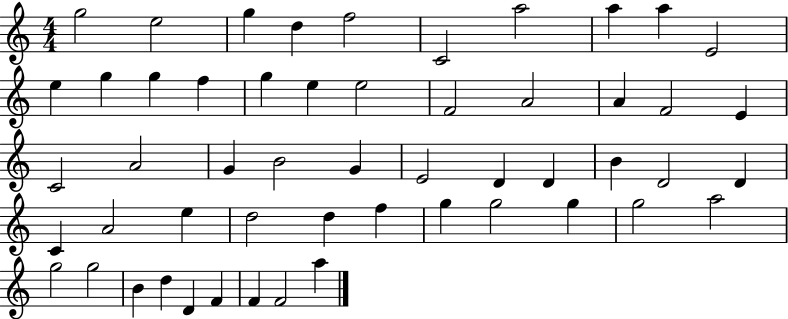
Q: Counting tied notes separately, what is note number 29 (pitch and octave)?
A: D4